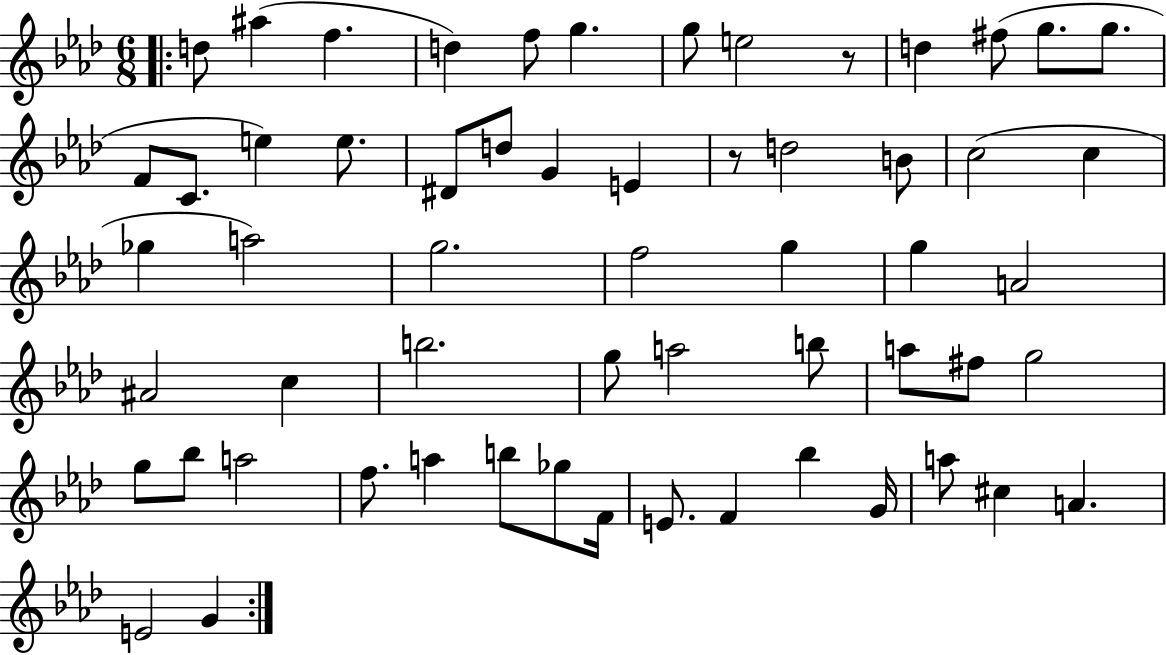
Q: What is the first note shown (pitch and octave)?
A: D5